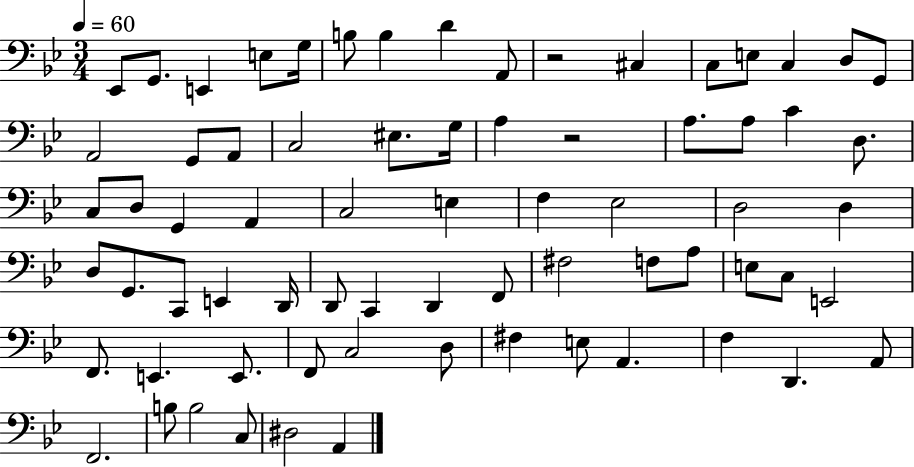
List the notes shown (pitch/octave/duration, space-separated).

Eb2/e G2/e. E2/q E3/e G3/s B3/e B3/q D4/q A2/e R/h C#3/q C3/e E3/e C3/q D3/e G2/e A2/h G2/e A2/e C3/h E#3/e. G3/s A3/q R/h A3/e. A3/e C4/q D3/e. C3/e D3/e G2/q A2/q C3/h E3/q F3/q Eb3/h D3/h D3/q D3/e G2/e. C2/e E2/q D2/s D2/e C2/q D2/q F2/e F#3/h F3/e A3/e E3/e C3/e E2/h F2/e. E2/q. E2/e. F2/e C3/h D3/e F#3/q E3/e A2/q. F3/q D2/q. A2/e F2/h. B3/e B3/h C3/e D#3/h A2/q